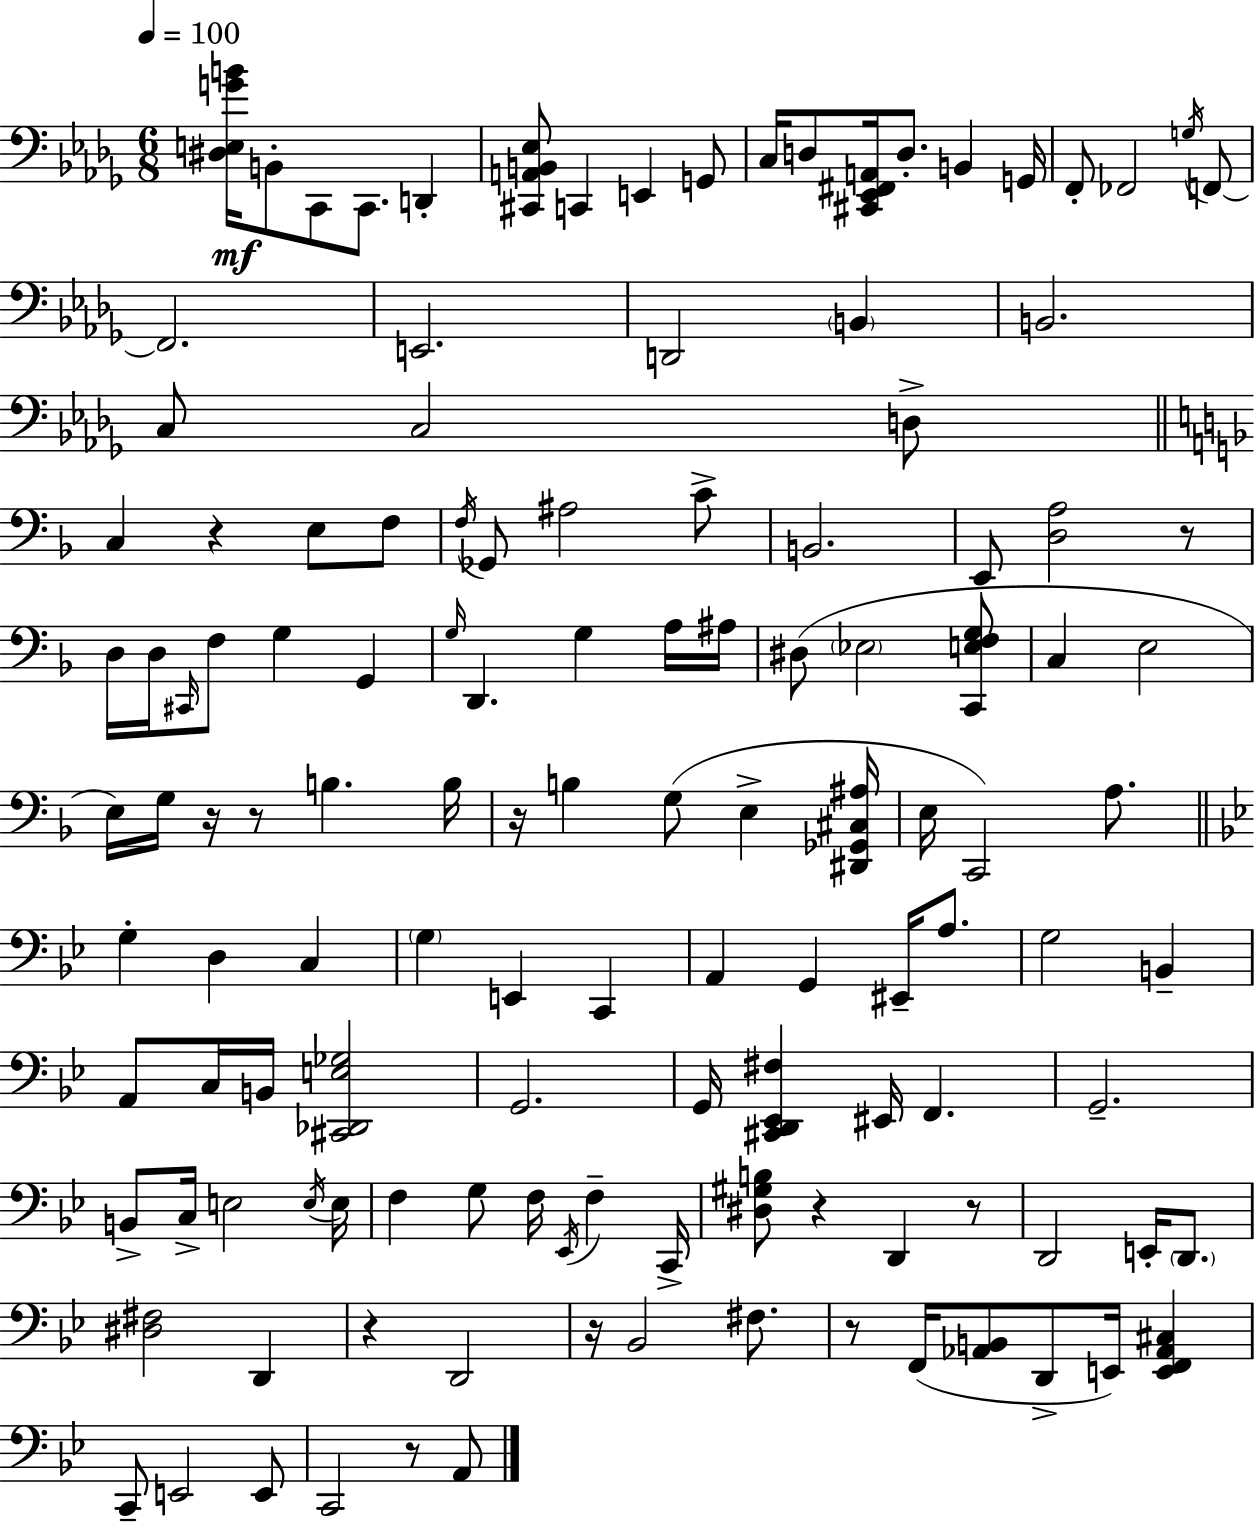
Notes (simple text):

[D#3,E3,G4,B4]/s B2/e C2/e C2/e. D2/q [C#2,A2,B2,Eb3]/e C2/q E2/q G2/e C3/s D3/e [C#2,Eb2,F#2,A2]/s D3/e. B2/q G2/s F2/e Fb2/h {G3/s} F2/e F2/h. E2/h. D2/h B2/q B2/h. C3/e C3/h D3/e C3/q R/q E3/e F3/e {F3/s} Gb2/e A#3/h C4/e B2/h. E2/e [D3,A3]/h R/e D3/s D3/s {C#2/s} F3/e G3/q G2/q {G3/s} D2/q. G3/q A3/s A#3/s D#3/e Eb3/h [C2,E3,F3,G3]/e C3/q E3/h E3/s G3/s R/s R/e B3/q. B3/s R/s B3/q G3/e E3/q [D#2,Gb2,C#3,A#3]/s E3/s C2/h A3/e. G3/q D3/q C3/q G3/q E2/q C2/q A2/q G2/q E#2/s A3/e. G3/h B2/q A2/e C3/s B2/s [C#2,Db2,E3,Gb3]/h G2/h. G2/s [C#2,D2,Eb2,F#3]/q E#2/s F2/q. G2/h. B2/e C3/s E3/h {E3/s} E3/s F3/q G3/e F3/s {Eb2/s} F3/q C2/s [D#3,G#3,B3]/e R/q D2/q R/e D2/h E2/s D2/e. [D#3,F#3]/h D2/q R/q D2/h R/s Bb2/h F#3/e. R/e F2/s [Ab2,B2]/e D2/e E2/s [E2,F2,Ab2,C#3]/q C2/e E2/h E2/e C2/h R/e A2/e